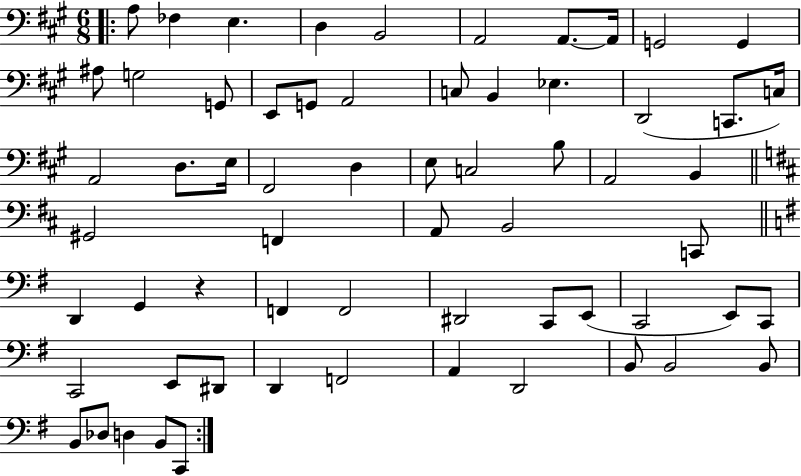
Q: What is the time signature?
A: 6/8